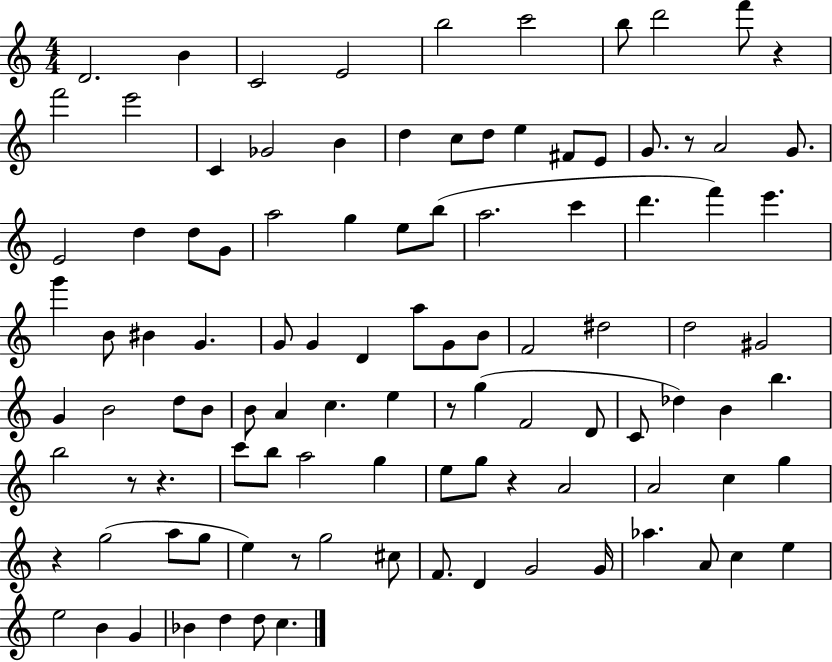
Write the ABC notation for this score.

X:1
T:
M:4/4
L:1/8
K:C
D6 B2 | C4 E4 | b4 c'4 | b d'4 f' z2 |
f'4 e'4 | C2 _G4 B2 | d2 c d e2 ^F E | G3/2 z A4 G3/2 |
E4 d2 d G | a4 g2 e (b | a6 c'2 | d'3 f'2) e'3 |
g'2 B ^B2 G3 | G G2 D2 a G B | F4 ^d4 | d4 ^G4 |
G2 B4 d B | B A2 c3 e2 | z (g2 F4 D | C _d2) B2 b3 |
b4 z z3 | c' b a4 g2 | e g z2 A4 | A4 c2 g2 |
z2 (g4 a g | e2) z g4 ^c | F3/2 D2 G4 G/2 | _a3 =A c2 e2 |
e4 B2 G2 | _B2 d2 d c3 |]